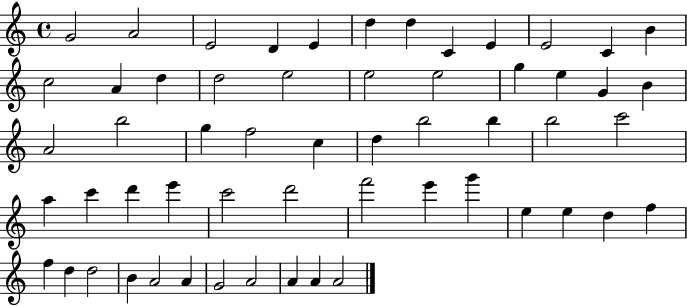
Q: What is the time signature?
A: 4/4